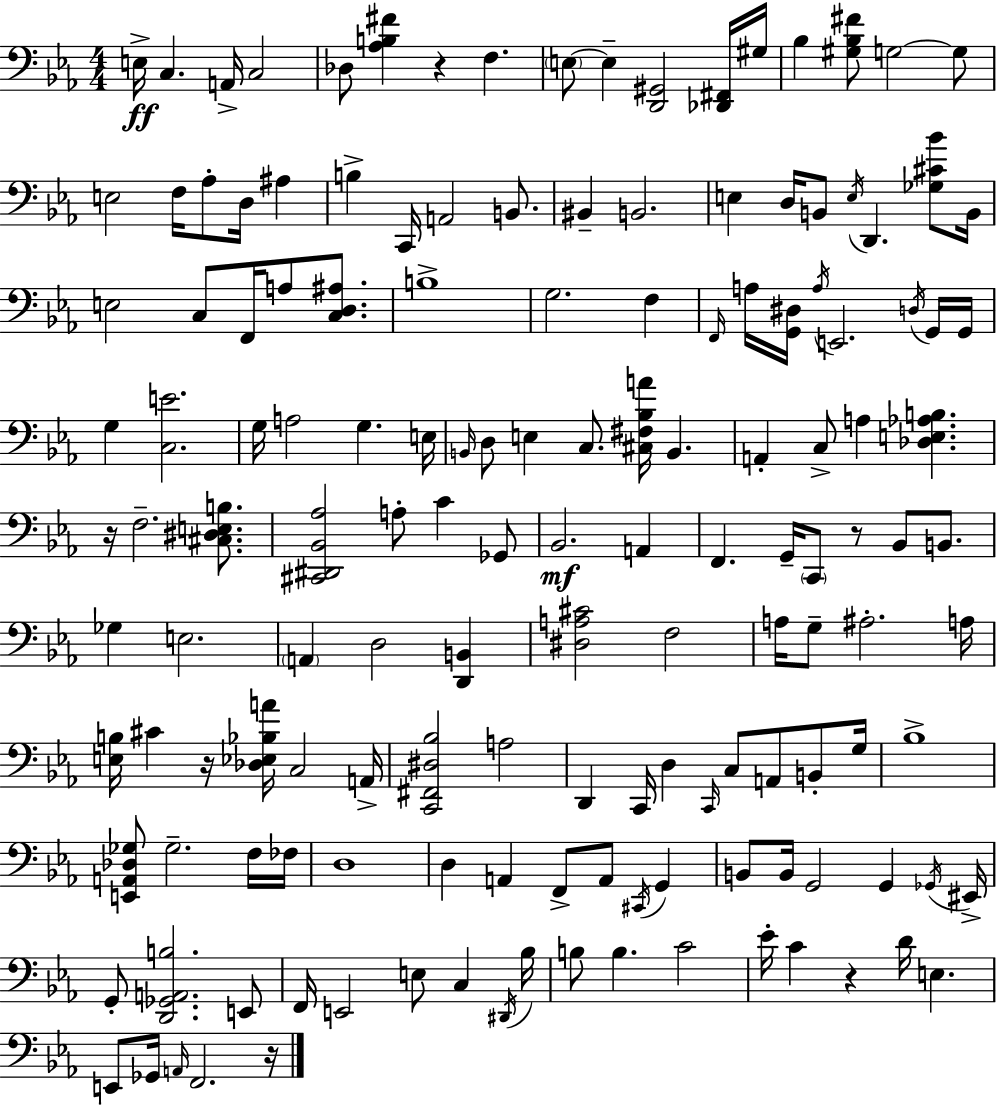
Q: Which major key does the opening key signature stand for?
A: Eb major